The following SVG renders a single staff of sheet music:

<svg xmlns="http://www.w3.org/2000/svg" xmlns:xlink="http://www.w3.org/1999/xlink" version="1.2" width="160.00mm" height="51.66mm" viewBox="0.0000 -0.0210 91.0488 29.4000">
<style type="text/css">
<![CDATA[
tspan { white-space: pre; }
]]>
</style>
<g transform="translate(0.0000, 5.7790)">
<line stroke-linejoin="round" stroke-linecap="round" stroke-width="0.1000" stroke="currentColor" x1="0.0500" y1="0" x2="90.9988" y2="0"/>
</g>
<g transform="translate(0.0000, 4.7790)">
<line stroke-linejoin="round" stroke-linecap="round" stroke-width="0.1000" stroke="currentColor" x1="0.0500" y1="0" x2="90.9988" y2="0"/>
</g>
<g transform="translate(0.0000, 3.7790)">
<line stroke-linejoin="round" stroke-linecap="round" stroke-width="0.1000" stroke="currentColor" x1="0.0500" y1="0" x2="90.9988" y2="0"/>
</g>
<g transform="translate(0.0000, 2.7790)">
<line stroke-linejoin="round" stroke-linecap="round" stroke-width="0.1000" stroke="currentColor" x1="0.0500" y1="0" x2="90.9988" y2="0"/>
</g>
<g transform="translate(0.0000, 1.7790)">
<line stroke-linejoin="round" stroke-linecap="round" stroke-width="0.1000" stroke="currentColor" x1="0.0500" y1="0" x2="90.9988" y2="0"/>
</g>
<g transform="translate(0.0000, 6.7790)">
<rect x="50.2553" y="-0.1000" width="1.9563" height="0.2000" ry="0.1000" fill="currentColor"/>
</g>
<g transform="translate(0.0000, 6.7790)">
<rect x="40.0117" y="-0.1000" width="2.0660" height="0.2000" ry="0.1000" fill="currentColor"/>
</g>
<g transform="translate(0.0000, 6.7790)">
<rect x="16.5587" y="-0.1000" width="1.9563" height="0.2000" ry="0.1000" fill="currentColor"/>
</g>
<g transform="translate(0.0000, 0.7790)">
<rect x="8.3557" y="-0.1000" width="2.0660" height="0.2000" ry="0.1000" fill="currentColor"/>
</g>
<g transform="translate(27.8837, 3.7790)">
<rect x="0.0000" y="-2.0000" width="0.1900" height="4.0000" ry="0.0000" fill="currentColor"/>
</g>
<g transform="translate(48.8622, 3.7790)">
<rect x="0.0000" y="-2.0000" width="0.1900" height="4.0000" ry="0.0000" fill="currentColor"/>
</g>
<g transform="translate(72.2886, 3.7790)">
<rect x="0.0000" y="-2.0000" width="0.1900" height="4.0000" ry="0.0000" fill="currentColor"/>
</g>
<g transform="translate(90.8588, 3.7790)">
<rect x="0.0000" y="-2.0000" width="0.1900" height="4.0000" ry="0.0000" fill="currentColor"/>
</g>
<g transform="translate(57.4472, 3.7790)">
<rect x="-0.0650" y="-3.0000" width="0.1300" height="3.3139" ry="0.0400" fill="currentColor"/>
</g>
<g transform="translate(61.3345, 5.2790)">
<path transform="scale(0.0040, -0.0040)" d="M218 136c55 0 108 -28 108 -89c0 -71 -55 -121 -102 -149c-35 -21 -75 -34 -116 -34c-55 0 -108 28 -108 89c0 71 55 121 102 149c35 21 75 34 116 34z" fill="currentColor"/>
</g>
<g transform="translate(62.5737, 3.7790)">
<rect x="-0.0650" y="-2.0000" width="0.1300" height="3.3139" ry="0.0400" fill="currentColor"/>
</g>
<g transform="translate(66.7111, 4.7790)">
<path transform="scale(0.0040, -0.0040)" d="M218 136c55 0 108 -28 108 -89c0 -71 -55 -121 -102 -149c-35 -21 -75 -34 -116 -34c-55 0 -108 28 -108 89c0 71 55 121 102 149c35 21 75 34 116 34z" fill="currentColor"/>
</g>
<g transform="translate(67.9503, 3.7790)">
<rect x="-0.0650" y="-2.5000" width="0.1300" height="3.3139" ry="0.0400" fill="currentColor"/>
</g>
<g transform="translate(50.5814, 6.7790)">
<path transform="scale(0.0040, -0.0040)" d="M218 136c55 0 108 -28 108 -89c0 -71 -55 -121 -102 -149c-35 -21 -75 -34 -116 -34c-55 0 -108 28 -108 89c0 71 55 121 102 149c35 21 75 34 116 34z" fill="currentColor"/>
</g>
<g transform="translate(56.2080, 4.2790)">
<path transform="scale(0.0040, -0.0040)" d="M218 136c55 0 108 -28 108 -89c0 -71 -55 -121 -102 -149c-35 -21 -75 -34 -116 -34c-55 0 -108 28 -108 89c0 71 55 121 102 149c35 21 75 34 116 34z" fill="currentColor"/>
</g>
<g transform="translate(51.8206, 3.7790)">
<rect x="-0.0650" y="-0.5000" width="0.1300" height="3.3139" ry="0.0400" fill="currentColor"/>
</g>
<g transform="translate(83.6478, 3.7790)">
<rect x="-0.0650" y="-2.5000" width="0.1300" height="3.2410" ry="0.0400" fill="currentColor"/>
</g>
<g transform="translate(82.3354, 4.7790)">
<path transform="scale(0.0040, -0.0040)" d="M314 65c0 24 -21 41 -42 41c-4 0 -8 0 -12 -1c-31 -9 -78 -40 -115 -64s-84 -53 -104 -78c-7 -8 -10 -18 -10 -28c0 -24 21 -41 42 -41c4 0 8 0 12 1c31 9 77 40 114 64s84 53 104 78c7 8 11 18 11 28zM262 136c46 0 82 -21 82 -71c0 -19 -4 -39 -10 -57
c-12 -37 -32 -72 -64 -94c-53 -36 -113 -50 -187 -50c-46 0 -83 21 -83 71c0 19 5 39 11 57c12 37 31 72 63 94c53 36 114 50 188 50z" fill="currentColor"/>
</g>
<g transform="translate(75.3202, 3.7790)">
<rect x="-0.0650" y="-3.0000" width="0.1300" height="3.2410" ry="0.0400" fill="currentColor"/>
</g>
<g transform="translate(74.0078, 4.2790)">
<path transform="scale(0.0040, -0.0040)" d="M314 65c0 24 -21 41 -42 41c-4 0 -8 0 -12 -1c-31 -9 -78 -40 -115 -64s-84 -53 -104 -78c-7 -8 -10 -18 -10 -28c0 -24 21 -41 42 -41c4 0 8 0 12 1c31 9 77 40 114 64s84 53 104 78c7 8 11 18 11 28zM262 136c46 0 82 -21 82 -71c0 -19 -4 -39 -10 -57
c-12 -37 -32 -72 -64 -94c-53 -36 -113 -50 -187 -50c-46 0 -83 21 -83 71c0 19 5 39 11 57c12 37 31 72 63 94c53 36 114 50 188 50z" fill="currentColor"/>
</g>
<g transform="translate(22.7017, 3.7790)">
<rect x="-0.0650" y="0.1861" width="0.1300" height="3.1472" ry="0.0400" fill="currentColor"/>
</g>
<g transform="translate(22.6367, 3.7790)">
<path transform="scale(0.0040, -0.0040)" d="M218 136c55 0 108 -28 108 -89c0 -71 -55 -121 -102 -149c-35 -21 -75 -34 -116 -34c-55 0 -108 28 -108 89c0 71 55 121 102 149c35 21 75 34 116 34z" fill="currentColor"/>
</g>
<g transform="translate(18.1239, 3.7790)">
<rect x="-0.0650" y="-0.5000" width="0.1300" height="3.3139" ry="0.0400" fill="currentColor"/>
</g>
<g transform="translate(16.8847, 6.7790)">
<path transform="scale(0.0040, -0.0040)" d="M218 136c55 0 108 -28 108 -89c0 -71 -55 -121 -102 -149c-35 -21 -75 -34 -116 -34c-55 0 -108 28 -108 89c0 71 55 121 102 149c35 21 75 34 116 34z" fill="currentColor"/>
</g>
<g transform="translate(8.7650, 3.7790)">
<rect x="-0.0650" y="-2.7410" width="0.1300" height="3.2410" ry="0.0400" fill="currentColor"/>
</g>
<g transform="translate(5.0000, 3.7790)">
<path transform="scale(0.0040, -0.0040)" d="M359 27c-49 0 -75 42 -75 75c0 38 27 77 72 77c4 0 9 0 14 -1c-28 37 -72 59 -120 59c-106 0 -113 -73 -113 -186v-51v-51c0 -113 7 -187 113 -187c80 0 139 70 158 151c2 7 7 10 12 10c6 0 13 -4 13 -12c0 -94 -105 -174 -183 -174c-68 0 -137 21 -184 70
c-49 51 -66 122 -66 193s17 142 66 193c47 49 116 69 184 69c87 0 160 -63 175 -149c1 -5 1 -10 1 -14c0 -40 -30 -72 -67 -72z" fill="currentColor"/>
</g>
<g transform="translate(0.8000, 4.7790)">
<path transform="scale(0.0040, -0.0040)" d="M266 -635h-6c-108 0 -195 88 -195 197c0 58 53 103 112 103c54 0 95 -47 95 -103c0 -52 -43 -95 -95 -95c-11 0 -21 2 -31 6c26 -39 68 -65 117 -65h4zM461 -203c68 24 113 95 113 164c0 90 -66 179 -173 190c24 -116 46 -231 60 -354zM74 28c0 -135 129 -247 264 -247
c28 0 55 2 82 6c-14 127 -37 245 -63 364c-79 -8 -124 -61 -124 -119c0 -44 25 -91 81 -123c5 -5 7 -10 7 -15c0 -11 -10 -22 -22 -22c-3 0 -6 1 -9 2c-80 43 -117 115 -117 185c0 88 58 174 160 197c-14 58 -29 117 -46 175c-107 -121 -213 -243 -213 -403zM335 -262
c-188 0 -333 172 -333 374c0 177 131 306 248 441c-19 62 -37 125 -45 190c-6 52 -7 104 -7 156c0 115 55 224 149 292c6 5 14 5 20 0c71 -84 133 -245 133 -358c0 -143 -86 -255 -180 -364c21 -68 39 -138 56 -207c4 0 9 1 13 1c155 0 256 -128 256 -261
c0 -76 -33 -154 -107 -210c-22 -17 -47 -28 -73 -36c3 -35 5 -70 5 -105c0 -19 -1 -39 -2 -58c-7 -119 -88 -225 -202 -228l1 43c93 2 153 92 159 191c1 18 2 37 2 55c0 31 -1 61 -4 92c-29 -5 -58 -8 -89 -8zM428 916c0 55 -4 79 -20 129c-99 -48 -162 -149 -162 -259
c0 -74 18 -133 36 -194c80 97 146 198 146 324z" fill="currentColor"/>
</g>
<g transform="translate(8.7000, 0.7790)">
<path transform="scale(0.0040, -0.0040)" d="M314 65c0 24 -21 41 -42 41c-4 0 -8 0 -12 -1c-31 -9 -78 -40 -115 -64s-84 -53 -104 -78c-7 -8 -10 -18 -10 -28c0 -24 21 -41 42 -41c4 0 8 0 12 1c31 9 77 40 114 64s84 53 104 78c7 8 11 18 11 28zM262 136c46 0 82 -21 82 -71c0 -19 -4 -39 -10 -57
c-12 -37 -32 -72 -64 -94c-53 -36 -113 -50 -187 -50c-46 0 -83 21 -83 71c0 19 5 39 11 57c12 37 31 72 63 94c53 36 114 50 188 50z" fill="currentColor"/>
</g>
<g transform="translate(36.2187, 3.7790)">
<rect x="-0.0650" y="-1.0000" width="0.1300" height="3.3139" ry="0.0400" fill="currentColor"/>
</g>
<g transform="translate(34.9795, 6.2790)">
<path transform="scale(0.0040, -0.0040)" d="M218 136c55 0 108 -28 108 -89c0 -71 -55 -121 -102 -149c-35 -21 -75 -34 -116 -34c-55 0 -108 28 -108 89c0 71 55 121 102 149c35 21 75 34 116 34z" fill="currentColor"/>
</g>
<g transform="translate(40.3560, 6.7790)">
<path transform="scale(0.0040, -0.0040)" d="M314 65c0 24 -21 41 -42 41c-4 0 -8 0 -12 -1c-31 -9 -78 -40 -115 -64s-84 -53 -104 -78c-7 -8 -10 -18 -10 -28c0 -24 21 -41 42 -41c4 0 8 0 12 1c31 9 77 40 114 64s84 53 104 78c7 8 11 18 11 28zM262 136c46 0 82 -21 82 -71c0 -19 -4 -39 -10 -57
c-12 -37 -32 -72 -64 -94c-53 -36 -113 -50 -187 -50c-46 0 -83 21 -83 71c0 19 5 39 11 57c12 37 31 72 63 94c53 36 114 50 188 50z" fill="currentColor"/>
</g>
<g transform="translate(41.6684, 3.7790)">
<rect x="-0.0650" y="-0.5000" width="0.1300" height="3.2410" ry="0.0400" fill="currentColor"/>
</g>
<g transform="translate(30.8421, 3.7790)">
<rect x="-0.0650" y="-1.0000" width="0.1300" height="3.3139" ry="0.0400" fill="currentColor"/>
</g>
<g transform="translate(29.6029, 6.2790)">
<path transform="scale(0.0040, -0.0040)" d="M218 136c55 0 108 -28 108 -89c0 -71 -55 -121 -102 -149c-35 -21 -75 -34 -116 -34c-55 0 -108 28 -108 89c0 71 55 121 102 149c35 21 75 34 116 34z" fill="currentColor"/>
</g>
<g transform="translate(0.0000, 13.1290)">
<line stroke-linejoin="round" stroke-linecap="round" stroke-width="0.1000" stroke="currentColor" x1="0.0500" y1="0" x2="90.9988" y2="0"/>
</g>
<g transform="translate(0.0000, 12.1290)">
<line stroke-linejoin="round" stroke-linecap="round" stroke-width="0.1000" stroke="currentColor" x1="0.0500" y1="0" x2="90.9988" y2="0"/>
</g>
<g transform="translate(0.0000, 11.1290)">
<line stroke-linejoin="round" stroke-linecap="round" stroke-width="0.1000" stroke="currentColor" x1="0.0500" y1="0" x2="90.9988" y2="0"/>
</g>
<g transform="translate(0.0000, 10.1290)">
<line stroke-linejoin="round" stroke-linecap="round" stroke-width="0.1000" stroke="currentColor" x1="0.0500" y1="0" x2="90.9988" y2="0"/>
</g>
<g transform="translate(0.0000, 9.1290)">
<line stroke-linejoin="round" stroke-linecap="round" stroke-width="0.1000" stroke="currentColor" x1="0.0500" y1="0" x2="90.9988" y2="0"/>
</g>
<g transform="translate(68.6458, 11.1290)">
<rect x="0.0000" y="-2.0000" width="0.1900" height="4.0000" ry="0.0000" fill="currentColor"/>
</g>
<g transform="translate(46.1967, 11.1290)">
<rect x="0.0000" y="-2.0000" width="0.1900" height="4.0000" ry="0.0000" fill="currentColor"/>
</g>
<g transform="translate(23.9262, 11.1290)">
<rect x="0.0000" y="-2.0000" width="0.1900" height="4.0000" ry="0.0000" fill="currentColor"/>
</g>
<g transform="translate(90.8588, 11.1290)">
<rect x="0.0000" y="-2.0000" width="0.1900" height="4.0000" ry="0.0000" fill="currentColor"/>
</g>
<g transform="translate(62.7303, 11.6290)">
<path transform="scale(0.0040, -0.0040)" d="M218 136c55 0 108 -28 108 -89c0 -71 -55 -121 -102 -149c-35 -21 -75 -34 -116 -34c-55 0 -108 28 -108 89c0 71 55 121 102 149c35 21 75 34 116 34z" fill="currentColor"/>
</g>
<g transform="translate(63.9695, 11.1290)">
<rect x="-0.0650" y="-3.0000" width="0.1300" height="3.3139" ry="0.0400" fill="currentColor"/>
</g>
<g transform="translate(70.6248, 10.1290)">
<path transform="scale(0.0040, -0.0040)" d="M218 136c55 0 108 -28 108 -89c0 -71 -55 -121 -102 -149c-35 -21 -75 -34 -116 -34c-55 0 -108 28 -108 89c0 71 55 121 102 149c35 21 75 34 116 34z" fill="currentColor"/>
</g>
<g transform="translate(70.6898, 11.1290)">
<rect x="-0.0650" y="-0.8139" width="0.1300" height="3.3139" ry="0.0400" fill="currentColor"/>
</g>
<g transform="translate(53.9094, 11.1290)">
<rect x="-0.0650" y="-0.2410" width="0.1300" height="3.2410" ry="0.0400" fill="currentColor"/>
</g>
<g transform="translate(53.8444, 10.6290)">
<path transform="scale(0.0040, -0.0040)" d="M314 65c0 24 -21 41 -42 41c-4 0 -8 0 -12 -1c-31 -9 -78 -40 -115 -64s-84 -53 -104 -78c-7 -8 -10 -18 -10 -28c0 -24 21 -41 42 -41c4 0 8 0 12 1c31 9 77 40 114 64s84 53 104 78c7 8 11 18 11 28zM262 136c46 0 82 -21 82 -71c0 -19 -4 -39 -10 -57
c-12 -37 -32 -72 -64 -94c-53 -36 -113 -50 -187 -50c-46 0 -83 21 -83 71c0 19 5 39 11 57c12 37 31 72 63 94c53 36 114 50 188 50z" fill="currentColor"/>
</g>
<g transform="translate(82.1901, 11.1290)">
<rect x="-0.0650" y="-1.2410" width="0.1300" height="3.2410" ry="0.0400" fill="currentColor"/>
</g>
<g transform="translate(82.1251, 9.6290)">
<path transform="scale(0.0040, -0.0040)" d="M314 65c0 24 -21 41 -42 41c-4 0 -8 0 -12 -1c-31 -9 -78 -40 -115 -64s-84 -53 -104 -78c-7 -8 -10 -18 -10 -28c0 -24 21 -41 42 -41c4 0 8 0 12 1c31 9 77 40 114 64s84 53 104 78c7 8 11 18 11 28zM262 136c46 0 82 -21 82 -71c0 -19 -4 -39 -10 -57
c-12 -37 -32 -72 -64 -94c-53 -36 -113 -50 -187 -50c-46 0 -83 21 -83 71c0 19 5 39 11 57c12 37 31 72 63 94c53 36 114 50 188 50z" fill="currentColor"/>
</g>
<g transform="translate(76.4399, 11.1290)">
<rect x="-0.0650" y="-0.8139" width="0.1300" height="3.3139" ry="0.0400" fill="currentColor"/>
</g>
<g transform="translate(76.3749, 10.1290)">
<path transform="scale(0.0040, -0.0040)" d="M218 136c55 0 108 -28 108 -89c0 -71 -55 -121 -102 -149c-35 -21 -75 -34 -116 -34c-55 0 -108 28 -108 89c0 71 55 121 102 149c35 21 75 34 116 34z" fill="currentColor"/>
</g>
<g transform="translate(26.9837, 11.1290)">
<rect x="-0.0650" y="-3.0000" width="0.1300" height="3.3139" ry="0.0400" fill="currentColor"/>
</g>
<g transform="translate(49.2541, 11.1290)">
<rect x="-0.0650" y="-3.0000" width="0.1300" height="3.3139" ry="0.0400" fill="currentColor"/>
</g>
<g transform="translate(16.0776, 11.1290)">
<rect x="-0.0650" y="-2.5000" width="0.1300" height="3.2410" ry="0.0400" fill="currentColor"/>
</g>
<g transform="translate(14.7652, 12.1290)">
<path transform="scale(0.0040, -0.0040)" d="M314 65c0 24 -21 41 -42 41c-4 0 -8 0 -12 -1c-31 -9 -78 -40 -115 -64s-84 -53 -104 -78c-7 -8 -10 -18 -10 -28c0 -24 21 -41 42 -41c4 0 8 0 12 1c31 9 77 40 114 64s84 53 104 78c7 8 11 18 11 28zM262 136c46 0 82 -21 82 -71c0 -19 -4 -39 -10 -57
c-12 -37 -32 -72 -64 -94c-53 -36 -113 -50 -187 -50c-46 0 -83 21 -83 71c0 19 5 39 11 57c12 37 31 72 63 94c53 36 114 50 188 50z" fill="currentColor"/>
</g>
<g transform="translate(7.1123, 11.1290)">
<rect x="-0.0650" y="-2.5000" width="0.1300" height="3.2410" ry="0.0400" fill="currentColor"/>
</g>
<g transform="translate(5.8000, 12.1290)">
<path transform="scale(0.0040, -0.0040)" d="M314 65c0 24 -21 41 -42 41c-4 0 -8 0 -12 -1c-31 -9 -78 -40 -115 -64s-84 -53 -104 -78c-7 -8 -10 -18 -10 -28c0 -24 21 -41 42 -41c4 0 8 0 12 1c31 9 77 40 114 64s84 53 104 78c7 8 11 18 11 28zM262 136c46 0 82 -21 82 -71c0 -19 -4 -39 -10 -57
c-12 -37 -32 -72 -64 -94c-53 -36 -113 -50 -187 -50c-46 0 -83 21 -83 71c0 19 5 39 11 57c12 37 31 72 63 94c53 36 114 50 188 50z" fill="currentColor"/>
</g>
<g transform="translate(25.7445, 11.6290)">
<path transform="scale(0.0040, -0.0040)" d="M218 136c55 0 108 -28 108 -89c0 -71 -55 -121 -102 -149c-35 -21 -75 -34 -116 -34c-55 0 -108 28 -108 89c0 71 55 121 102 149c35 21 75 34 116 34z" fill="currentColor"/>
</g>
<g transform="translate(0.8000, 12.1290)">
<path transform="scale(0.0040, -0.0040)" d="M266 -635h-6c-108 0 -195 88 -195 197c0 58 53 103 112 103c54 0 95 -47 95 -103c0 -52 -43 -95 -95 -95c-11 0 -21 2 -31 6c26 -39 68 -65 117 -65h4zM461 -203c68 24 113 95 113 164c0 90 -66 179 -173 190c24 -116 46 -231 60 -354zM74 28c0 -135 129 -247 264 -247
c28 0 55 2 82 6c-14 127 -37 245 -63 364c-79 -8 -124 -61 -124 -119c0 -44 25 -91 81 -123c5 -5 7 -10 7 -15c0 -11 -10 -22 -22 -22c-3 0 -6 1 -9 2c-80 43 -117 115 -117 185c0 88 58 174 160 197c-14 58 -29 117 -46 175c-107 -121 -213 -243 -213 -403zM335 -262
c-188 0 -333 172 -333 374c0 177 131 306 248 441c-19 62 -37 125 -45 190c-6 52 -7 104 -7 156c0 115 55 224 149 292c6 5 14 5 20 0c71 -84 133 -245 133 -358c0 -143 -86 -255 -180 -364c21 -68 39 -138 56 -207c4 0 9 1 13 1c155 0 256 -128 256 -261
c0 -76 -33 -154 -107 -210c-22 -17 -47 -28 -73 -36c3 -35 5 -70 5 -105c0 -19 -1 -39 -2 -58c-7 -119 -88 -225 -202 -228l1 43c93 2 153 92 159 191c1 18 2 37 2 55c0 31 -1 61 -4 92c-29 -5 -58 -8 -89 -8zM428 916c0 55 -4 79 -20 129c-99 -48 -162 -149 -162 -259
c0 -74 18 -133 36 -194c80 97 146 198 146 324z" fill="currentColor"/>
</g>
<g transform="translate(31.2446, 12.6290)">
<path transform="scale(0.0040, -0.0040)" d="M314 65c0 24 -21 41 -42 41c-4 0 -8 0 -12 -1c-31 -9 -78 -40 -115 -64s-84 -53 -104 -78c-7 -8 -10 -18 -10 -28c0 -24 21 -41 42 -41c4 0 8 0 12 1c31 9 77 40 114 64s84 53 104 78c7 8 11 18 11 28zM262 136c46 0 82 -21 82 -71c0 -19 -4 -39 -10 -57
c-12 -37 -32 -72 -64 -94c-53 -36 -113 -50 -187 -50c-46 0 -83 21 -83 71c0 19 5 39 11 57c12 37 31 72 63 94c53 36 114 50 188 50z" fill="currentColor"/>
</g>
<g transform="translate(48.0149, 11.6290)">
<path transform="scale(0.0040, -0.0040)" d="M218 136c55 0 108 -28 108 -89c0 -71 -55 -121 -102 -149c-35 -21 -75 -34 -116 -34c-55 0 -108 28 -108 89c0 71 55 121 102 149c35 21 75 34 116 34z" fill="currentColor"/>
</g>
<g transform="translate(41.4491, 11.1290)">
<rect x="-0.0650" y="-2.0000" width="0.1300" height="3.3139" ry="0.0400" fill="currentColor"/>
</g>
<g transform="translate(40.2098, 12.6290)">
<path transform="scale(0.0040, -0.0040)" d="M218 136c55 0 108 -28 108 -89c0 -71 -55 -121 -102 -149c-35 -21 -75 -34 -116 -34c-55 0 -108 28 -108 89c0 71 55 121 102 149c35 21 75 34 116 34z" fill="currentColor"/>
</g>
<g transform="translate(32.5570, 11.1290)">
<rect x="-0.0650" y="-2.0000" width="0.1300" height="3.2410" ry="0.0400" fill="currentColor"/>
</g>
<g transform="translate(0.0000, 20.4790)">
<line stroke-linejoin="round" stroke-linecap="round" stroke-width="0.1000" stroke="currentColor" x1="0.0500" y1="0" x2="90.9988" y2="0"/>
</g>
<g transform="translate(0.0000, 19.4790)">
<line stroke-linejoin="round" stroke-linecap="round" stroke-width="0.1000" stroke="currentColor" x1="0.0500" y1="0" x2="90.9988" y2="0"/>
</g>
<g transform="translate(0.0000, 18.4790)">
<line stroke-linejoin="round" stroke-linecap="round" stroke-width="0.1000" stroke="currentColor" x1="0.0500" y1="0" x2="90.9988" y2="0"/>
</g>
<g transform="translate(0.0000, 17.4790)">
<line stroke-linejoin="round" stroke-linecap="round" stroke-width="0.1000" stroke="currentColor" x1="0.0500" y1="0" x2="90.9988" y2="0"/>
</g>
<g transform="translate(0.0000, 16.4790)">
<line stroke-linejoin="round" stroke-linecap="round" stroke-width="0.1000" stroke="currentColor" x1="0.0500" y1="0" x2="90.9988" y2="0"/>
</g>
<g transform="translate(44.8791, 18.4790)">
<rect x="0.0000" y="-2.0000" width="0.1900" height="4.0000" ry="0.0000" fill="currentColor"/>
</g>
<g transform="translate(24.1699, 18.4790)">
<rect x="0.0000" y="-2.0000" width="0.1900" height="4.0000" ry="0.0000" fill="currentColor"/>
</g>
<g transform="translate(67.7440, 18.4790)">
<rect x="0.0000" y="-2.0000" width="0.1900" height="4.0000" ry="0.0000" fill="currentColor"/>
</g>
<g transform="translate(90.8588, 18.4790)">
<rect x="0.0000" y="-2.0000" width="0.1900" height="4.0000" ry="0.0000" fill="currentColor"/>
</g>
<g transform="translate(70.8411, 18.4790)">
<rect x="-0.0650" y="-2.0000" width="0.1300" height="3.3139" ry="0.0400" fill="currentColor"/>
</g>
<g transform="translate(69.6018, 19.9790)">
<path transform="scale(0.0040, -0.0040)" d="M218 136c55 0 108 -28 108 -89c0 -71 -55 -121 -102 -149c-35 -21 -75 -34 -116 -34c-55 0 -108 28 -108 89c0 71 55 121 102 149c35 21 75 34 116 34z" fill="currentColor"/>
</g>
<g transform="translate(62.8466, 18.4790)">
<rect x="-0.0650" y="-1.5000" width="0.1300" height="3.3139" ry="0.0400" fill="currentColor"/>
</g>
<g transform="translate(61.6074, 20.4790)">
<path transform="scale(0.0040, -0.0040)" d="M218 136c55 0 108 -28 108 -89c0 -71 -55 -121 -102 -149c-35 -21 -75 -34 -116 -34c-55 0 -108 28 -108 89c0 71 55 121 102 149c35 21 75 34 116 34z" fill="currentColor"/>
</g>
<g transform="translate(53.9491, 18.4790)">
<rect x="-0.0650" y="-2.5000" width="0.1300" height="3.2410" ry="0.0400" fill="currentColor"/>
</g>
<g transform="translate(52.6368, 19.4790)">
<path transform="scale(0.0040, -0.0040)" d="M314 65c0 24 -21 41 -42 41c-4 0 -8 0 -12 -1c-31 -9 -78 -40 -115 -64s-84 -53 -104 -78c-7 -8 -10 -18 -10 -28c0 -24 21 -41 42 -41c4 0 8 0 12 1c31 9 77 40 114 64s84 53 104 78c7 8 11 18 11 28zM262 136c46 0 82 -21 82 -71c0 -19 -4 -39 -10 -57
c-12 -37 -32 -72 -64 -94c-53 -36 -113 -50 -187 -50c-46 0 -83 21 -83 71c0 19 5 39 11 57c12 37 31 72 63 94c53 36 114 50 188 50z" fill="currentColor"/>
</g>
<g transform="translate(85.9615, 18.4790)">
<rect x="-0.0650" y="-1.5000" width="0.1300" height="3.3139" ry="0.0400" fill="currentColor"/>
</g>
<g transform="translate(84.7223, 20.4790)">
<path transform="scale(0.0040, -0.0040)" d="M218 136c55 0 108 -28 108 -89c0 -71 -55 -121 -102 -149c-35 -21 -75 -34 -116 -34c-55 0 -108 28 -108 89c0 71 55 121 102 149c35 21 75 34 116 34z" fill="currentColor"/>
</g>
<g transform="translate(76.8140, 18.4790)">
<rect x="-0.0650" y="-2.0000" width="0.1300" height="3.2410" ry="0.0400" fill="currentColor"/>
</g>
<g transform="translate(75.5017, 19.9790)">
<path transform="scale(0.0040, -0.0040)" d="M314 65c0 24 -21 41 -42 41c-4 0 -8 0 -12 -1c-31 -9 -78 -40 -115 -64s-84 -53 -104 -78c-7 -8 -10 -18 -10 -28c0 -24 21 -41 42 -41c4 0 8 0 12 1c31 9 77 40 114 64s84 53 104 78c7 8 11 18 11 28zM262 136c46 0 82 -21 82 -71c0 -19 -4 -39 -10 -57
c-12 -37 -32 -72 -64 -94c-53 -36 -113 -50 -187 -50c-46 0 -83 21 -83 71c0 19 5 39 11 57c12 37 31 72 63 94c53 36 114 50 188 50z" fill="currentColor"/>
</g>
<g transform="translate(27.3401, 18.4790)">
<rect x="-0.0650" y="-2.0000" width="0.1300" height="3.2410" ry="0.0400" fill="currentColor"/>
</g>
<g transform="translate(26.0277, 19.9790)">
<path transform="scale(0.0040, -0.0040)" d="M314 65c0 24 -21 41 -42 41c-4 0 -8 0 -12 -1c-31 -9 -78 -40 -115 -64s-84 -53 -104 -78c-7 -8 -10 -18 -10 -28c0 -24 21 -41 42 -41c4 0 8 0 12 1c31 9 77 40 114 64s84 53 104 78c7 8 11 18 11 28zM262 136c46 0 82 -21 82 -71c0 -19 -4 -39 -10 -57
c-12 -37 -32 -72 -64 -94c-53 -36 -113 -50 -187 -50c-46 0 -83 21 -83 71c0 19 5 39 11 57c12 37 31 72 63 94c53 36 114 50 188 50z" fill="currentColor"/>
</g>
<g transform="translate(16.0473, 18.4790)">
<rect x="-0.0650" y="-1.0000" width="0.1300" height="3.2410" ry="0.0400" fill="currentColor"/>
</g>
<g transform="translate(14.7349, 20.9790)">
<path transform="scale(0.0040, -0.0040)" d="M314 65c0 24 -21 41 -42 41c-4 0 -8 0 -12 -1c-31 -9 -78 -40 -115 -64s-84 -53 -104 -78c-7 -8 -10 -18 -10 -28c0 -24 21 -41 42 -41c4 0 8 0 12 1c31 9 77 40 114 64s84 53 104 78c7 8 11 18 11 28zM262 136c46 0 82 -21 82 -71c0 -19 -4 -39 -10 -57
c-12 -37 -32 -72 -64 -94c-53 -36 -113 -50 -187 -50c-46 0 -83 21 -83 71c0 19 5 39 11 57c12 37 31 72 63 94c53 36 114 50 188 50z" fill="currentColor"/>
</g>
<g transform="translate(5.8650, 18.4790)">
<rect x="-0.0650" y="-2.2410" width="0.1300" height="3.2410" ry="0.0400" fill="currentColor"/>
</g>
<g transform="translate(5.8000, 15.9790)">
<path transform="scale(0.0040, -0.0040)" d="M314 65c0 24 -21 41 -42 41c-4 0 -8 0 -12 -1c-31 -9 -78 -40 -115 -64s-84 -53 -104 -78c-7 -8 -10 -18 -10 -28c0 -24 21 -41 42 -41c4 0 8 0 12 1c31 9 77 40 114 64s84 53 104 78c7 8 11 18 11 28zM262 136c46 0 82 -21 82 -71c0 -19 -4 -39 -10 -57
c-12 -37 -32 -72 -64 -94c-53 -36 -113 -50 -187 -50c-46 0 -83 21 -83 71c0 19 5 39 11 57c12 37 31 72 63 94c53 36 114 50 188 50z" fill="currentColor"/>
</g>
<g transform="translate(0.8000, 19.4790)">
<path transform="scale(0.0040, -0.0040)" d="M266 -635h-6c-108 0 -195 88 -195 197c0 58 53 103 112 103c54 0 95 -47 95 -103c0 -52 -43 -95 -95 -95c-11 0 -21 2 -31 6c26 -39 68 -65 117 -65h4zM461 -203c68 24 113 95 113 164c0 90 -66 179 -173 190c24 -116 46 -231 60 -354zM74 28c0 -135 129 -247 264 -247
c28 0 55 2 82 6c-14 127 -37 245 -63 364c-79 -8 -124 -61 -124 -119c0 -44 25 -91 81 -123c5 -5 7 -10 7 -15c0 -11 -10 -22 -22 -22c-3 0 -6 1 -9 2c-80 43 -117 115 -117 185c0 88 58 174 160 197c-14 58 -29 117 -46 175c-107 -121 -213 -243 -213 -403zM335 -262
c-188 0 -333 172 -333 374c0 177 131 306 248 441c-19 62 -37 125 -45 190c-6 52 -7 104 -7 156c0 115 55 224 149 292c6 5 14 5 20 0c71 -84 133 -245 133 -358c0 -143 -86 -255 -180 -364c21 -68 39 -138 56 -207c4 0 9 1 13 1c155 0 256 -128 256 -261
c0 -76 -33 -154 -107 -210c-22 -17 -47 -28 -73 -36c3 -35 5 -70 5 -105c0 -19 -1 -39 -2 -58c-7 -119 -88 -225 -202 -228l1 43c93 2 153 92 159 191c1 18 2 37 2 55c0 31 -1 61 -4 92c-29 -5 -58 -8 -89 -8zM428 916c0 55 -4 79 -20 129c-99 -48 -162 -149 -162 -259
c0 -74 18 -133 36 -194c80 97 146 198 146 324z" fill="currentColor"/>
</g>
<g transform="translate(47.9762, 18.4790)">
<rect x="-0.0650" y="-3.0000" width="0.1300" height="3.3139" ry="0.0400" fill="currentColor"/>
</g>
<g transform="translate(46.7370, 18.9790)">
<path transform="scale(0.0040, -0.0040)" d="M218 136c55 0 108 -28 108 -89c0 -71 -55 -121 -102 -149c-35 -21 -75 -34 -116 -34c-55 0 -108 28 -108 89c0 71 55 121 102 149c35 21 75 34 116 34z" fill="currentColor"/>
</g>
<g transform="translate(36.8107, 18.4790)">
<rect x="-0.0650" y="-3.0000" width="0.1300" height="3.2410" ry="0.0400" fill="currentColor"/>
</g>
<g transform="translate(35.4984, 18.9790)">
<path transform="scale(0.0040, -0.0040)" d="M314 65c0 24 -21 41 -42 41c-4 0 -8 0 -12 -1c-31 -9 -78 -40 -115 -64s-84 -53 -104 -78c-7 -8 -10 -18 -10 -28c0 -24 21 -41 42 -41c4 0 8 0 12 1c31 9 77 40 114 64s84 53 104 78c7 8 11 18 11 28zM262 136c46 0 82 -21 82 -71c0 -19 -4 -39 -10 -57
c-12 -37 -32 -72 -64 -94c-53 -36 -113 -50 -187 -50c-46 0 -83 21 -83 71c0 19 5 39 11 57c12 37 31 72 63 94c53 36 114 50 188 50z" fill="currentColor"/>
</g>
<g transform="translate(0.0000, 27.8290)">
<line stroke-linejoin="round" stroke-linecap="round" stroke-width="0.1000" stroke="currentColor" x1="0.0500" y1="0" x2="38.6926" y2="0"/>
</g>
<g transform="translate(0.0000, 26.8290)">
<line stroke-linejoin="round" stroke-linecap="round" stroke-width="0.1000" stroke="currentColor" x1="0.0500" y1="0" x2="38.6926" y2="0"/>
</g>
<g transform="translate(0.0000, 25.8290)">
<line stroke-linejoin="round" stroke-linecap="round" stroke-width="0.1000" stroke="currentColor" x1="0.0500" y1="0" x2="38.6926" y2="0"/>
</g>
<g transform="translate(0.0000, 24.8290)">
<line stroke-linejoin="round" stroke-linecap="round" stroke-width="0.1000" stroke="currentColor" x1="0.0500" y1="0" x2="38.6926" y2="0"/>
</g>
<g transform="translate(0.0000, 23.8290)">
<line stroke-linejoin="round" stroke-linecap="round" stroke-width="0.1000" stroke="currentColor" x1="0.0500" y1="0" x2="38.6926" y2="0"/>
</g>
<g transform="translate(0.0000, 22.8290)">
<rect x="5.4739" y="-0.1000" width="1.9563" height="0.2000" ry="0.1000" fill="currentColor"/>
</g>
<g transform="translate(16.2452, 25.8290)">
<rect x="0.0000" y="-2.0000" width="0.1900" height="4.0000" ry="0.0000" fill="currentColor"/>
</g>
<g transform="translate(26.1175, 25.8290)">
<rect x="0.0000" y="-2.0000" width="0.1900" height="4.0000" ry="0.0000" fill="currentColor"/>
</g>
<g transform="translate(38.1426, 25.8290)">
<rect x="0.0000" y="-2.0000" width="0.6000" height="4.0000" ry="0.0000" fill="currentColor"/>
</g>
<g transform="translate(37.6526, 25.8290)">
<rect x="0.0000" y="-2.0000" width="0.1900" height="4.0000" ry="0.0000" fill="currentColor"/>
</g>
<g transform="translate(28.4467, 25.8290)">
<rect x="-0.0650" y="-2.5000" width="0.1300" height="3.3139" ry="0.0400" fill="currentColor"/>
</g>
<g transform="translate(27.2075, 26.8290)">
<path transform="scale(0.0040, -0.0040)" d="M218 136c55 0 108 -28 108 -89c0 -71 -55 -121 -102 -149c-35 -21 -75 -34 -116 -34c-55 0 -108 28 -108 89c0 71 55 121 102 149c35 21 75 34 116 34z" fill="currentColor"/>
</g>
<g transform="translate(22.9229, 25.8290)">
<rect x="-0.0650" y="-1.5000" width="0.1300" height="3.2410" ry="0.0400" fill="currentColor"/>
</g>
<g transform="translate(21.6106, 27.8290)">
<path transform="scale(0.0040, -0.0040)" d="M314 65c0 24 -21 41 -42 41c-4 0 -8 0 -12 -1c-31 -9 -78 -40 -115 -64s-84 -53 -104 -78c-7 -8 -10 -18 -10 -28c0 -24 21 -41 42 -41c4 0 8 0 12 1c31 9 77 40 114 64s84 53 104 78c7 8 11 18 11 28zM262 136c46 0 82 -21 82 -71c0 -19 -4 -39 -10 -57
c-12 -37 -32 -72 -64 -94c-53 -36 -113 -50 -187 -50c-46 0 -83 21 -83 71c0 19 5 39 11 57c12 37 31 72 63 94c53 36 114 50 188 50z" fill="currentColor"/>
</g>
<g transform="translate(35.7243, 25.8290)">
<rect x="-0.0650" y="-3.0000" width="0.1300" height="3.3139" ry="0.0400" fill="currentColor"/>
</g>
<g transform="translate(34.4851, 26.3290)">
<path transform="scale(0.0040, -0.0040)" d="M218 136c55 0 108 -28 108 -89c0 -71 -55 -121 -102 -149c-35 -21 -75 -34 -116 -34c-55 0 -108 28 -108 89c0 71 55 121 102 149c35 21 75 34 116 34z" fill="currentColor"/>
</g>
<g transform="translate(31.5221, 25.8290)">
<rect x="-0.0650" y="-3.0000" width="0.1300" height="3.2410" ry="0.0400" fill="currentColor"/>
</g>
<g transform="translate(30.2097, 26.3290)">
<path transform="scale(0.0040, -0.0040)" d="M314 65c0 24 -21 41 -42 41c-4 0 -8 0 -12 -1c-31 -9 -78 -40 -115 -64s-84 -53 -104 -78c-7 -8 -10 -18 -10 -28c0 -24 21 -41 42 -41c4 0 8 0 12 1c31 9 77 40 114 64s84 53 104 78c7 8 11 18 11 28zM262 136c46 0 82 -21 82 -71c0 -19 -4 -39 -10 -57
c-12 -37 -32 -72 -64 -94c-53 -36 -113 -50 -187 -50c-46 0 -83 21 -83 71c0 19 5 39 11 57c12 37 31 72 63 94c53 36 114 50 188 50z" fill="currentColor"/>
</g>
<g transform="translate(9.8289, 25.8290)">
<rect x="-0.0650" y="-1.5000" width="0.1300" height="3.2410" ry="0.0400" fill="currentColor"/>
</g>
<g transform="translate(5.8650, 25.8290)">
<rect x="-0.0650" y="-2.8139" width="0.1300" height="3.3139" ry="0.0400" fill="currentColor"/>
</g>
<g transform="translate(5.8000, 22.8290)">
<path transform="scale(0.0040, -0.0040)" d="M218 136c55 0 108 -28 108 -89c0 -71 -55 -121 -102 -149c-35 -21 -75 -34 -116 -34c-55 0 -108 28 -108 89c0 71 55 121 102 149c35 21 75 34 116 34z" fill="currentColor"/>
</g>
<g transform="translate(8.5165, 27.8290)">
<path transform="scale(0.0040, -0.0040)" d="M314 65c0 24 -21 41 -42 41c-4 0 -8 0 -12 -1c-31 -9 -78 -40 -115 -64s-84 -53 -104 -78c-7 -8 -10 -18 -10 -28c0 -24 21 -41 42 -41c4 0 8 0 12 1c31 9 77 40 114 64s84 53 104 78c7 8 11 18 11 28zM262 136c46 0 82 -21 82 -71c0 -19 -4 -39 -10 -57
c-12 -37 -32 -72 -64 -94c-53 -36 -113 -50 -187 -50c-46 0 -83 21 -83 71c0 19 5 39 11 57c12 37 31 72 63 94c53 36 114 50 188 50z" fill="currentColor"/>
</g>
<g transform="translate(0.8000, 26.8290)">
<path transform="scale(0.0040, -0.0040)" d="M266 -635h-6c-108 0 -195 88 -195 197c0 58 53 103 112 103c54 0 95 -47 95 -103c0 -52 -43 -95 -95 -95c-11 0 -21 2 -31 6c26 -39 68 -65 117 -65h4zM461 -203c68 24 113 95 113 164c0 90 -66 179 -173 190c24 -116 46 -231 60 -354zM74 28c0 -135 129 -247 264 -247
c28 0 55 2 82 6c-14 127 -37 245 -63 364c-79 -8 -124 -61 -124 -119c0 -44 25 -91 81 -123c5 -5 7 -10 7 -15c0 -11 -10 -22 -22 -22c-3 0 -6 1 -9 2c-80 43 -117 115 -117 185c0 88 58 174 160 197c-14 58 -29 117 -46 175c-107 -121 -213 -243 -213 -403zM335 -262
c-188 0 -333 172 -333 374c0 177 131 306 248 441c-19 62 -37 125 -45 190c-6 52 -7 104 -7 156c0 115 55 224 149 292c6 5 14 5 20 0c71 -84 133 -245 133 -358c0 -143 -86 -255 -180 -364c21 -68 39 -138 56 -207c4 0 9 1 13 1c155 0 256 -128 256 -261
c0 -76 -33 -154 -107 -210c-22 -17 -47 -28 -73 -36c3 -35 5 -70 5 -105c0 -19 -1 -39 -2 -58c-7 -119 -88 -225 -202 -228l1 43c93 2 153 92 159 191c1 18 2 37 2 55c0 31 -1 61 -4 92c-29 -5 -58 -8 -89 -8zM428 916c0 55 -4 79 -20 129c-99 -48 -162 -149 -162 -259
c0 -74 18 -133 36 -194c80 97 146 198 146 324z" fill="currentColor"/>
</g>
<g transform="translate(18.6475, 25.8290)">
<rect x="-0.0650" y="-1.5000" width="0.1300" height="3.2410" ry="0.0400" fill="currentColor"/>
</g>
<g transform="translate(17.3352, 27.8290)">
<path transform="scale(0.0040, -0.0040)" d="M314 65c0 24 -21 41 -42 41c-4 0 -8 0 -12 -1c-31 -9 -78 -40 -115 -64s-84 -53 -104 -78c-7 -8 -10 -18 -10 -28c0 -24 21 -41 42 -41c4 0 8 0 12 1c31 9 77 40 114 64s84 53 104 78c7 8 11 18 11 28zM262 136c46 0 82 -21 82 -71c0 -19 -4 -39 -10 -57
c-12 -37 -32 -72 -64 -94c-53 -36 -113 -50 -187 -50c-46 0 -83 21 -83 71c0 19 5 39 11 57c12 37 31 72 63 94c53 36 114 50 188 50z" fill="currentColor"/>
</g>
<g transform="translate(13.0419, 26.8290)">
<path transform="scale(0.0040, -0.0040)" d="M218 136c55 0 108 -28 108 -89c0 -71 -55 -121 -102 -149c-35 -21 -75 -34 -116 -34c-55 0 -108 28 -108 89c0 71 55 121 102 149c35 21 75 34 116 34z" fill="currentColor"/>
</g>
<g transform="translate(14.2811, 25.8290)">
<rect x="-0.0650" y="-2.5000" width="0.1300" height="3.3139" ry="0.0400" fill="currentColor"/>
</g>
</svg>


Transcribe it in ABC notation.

X:1
T:
M:C
L:1/8
K:C
a4 C2 B2 | D2 D2 C4 | C2 A2 F2 G2 | A4 G4 |
G4 G4 | A2 F4 F2 | A2 c4 A2 | d2 d2 e4 |
g4 D4 | F4 A4 | A2 G4 E2 | F2 F4 E2 |
a2 E4 G2 | E4 E4 | G2 A4 A2 |]